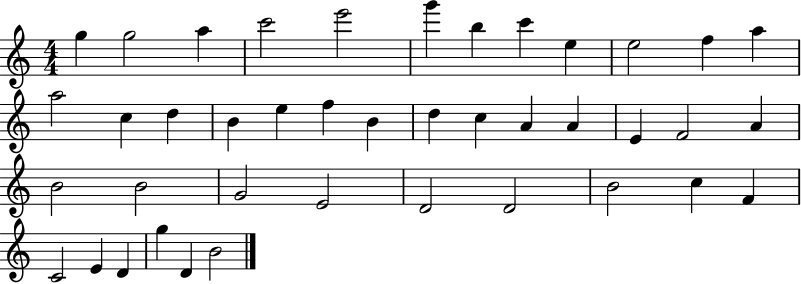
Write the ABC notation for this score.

X:1
T:
M:4/4
L:1/8
K:C
g2 g4 a2 | c'4 e'4 | g'2 b2 c'2 e2 | e4 f2 a2 |
a4 c2 d2 | B2 e2 f2 B2 | d2 c2 A2 A2 | E2 F4 A2 |
B4 B4 | G4 E4 | D4 D4 | B4 c2 F2 |
C4 E2 D2 | g2 D2 B4 |]